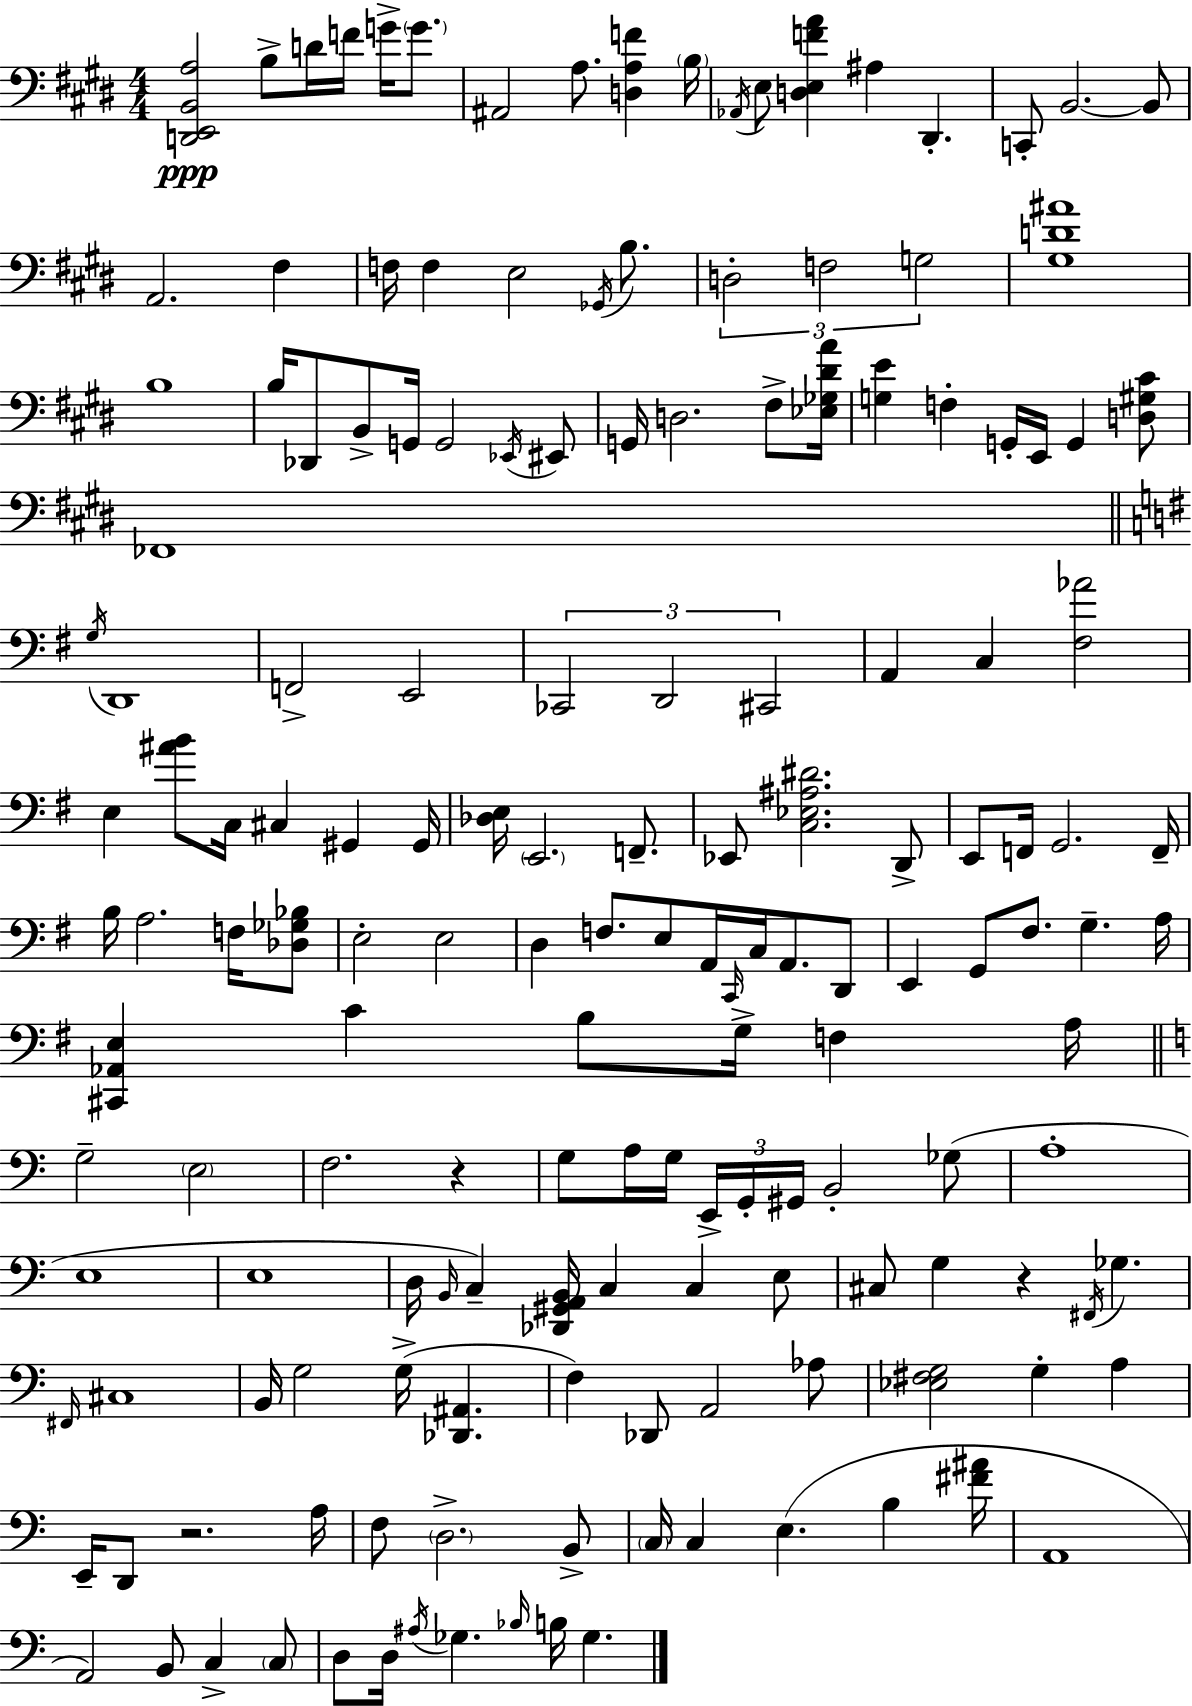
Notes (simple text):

[D2,E2,B2,A3]/h B3/e D4/s F4/s G4/s G4/e. A#2/h A3/e. [D3,A3,F4]/q B3/s {Ab2/s} E3/e [D3,E3,F4,A4]/q A#3/q D#2/q. C2/e B2/h. B2/e A2/h. F#3/q F3/s F3/q E3/h {Gb2/s} B3/e. 3(D3/h F3/h G3/h) [G#3,D4,A#4]/w B3/w B3/s Db2/e B2/e G2/s G2/h {Eb2/s} E#2/e G2/s D3/h. F#3/e [Eb3,Gb3,D#4,A4]/s [G3,E4]/q F3/q G2/s E2/s G2/q [D3,G#3,C#4]/e Fb2/w {G3/s} D2/w F2/h E2/h 3(Cb2/h D2/h C#2/h) A2/q C3/q [F#3,Ab4]/h E3/q [A#4,B4]/e C3/s C#3/q G#2/q G#2/s [Db3,E3]/s E2/h. F2/e. Eb2/e [C3,Eb3,A#3,D#4]/h. D2/e E2/e F2/s G2/h. F2/s B3/s A3/h. F3/s [Db3,Gb3,Bb3]/e E3/h E3/h D3/q F3/e. E3/e A2/s {C2/s} C3/s A2/e. D2/e E2/q G2/e F#3/e. G3/q. A3/s [C#2,Ab2,E3]/q C4/q B3/e G3/s F3/q A3/s G3/h E3/h F3/h. R/q G3/e A3/s G3/s 3(E2/s G2/s G#2/s) B2/h Gb3/e A3/w E3/w E3/w D3/s {B2/s} C3/q [Db2,G#2,A2,B2]/s C3/q C3/q E3/e C#3/e G3/q R/q {F#2/s} Gb3/q. {F#2/s} C#3/w B2/s G3/h G3/s [Db2,A#2]/q. F3/q Db2/e A2/h Ab3/e [Eb3,F#3,G3]/h G3/q A3/q E2/s D2/e R/h. A3/s F3/e D3/h. B2/e C3/s C3/q E3/q. B3/q [F#4,A#4]/s A2/w A2/h B2/e C3/q C3/e D3/e D3/s {A#3/s} Gb3/q. {Bb3/s} B3/s Gb3/q.